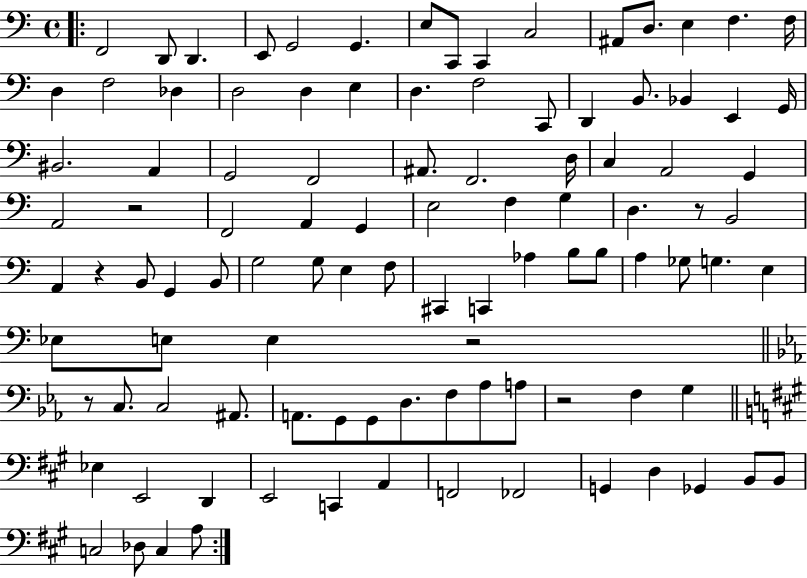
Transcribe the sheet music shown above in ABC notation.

X:1
T:
M:C
L:1/8
K:C clef=bass
|: F,,4 D,, D,,3 | E,, G,,4 G,,3 | E, C,, C,,2 C,4 | ^A,, D,3/2 E,2 F,3 F,/2 |
D,2 F,4 _D,2 | D,4 D,2 E,2 | D,3 F,4 C,, | D,,2 B,,3/2 _B,,2 E,,2 G,,/2 |
^B,,6 A,,2 | G,,4 F,,4 | ^A,,3/2 F,,6 D,/2 | C,2 A,,4 G,,2 |
A,,4 z4 | F,,4 A,,2 G,,2 | E,4 F,2 G,2 | D,3 z B,,4 |
A,,2 z2 B,, G,,2 B,, | G,4 G, E,2 F, | ^C,,2 =C,,2 _A,2 B, B, | A,2 _G, =G,3 E,2 |
_E, =E, =E,2 z4 ||
K:Cm clef=bass
z C,3/2 C,4 ^A,,3/2 | =A,,3/2 G,, G,, D,3/2 F, _A, =A, | z4 F,2 G,2 ||
K:A clef=bass
_E,2 =E,,4 D,,2 | E,,4 =C,,2 A,,2 | =F,,4 _F,,4 | =G,,2 D,2 _G,,2 B,, B,, |
=C,4 _D, =C,2 A, :|